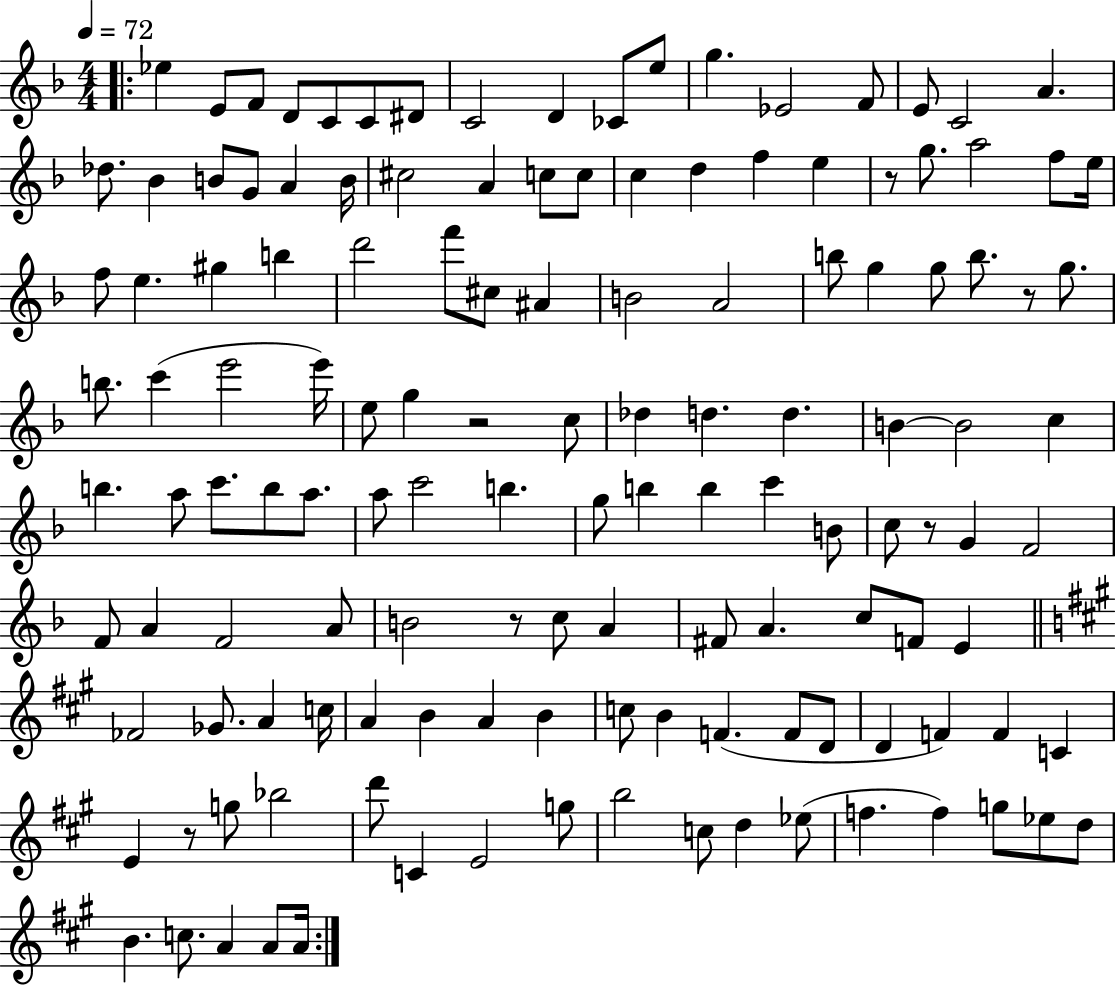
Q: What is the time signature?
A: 4/4